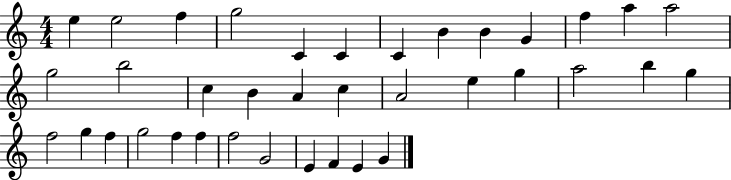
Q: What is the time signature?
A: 4/4